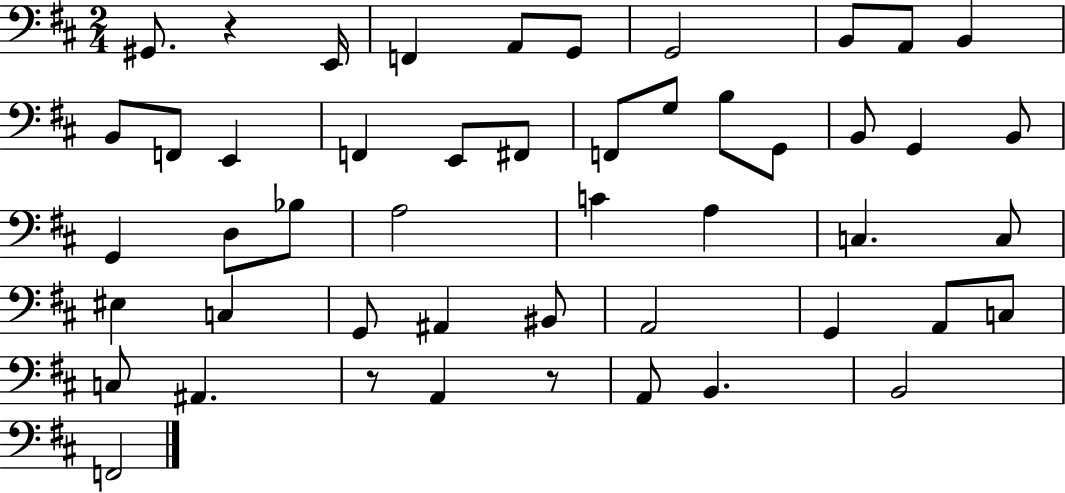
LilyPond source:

{
  \clef bass
  \numericTimeSignature
  \time 2/4
  \key d \major
  gis,8. r4 e,16 | f,4 a,8 g,8 | g,2 | b,8 a,8 b,4 | \break b,8 f,8 e,4 | f,4 e,8 fis,8 | f,8 g8 b8 g,8 | b,8 g,4 b,8 | \break g,4 d8 bes8 | a2 | c'4 a4 | c4. c8 | \break eis4 c4 | g,8 ais,4 bis,8 | a,2 | g,4 a,8 c8 | \break c8 ais,4. | r8 a,4 r8 | a,8 b,4. | b,2 | \break f,2 | \bar "|."
}